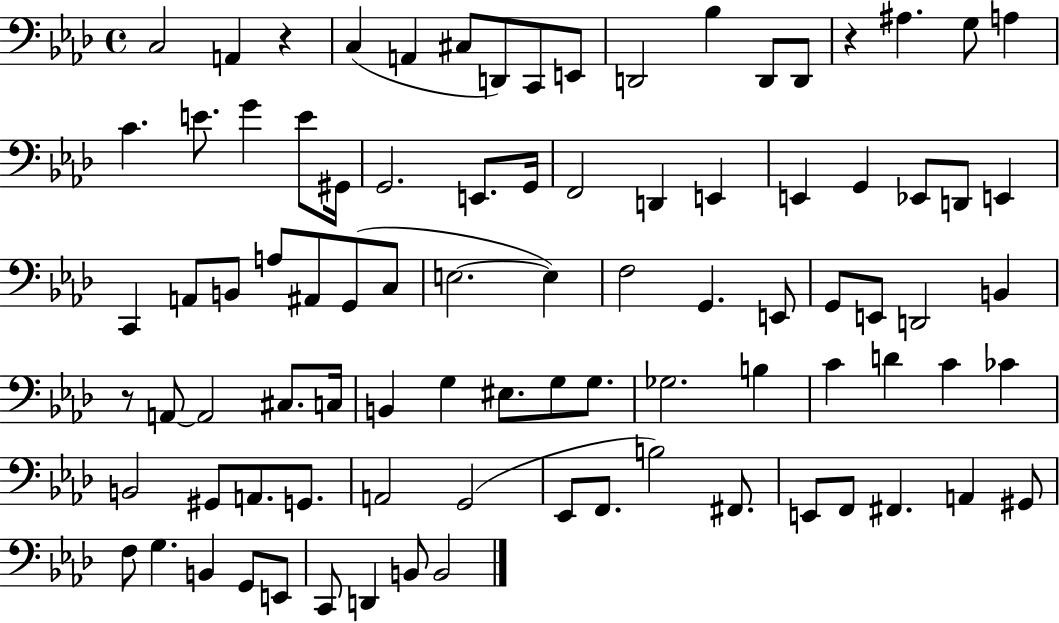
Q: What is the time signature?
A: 4/4